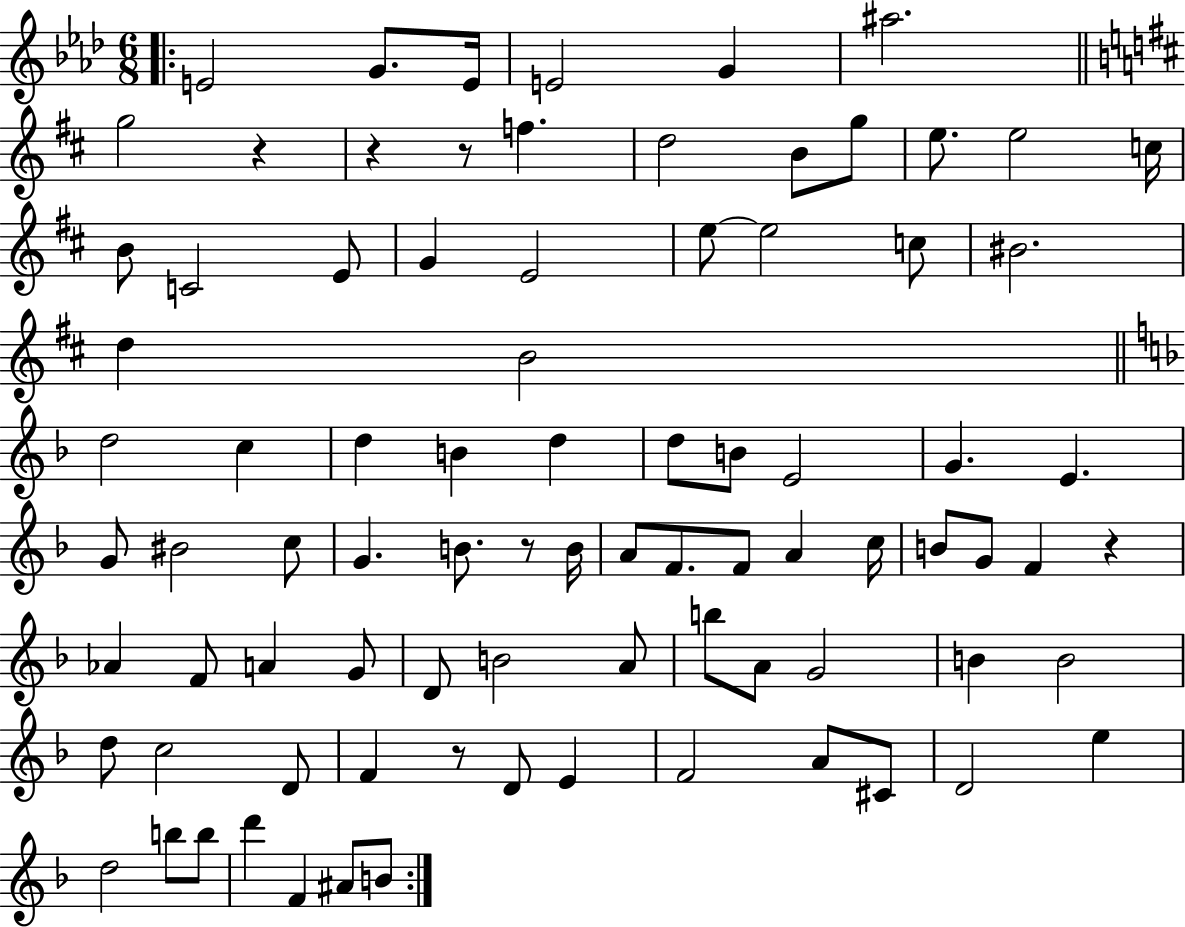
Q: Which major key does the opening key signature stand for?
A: Ab major